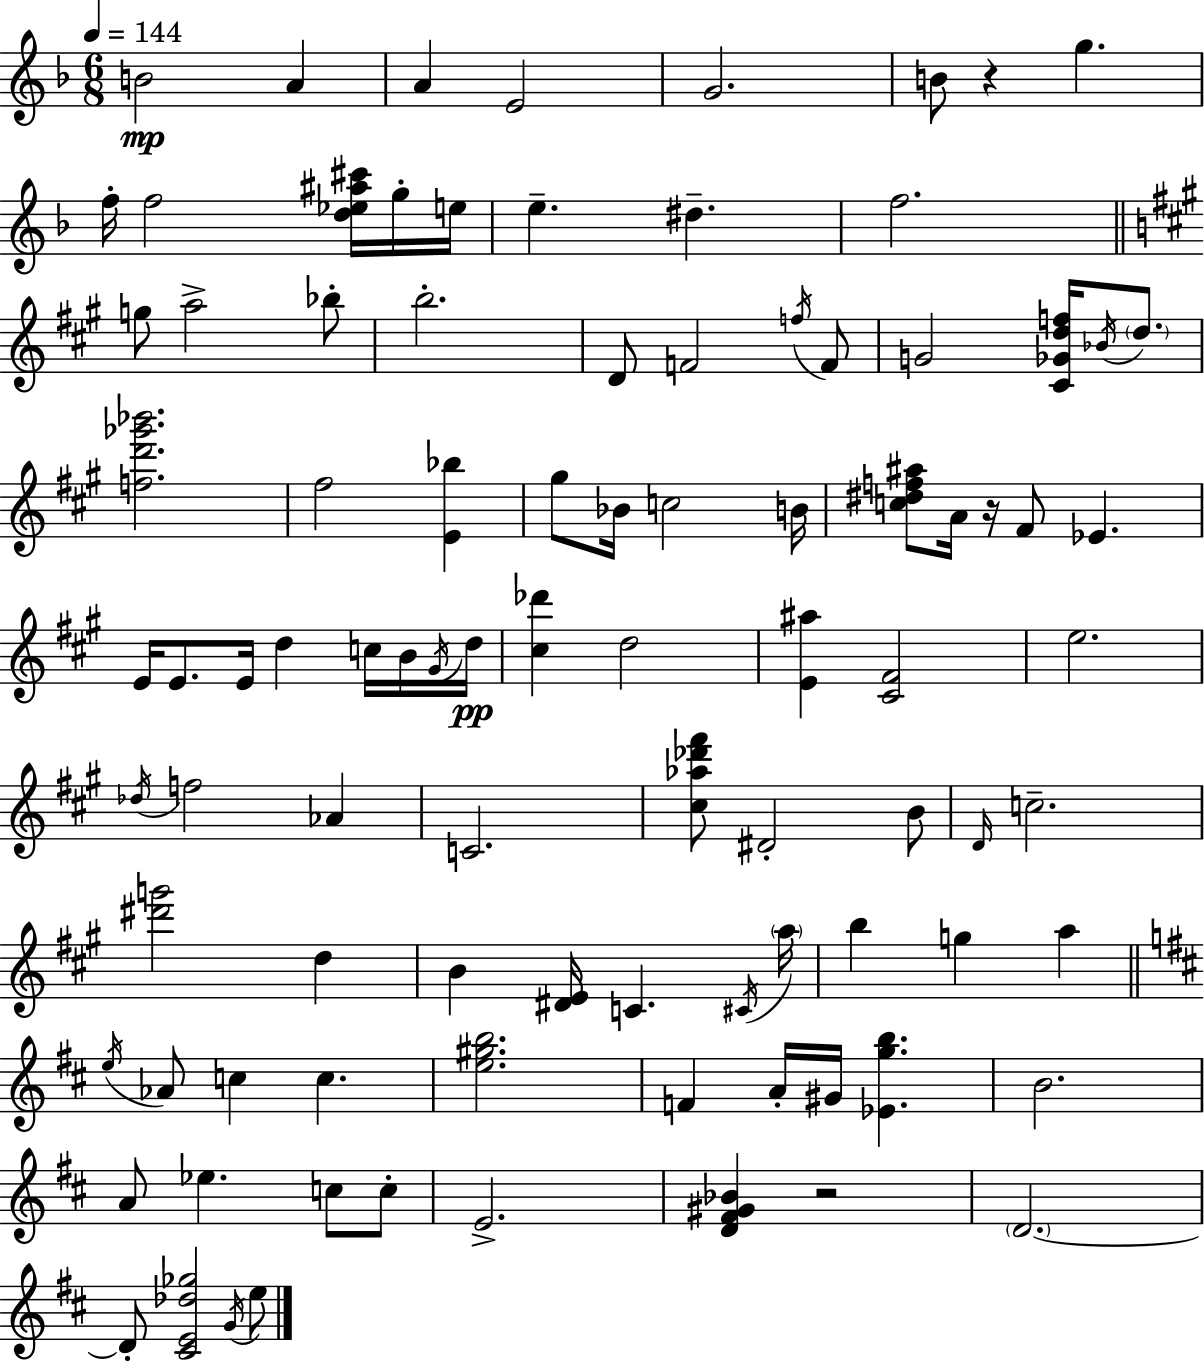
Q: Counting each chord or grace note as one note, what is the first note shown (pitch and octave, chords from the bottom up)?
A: B4